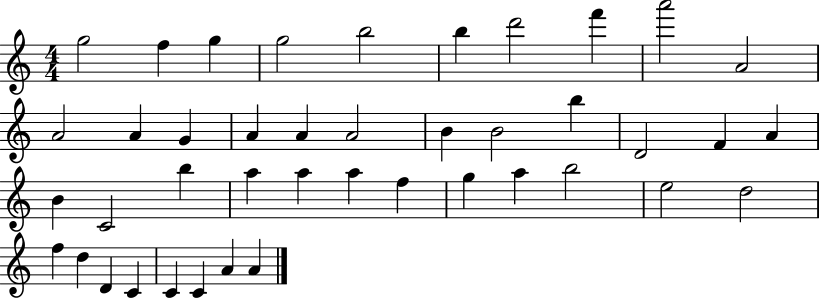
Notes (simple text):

G5/h F5/q G5/q G5/h B5/h B5/q D6/h F6/q A6/h A4/h A4/h A4/q G4/q A4/q A4/q A4/h B4/q B4/h B5/q D4/h F4/q A4/q B4/q C4/h B5/q A5/q A5/q A5/q F5/q G5/q A5/q B5/h E5/h D5/h F5/q D5/q D4/q C4/q C4/q C4/q A4/q A4/q